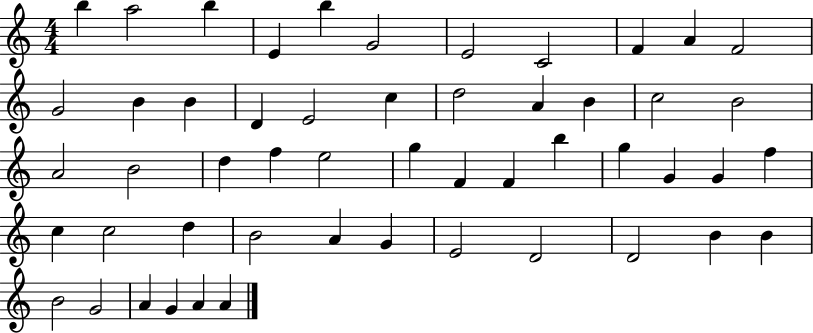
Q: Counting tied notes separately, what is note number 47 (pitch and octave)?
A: B4